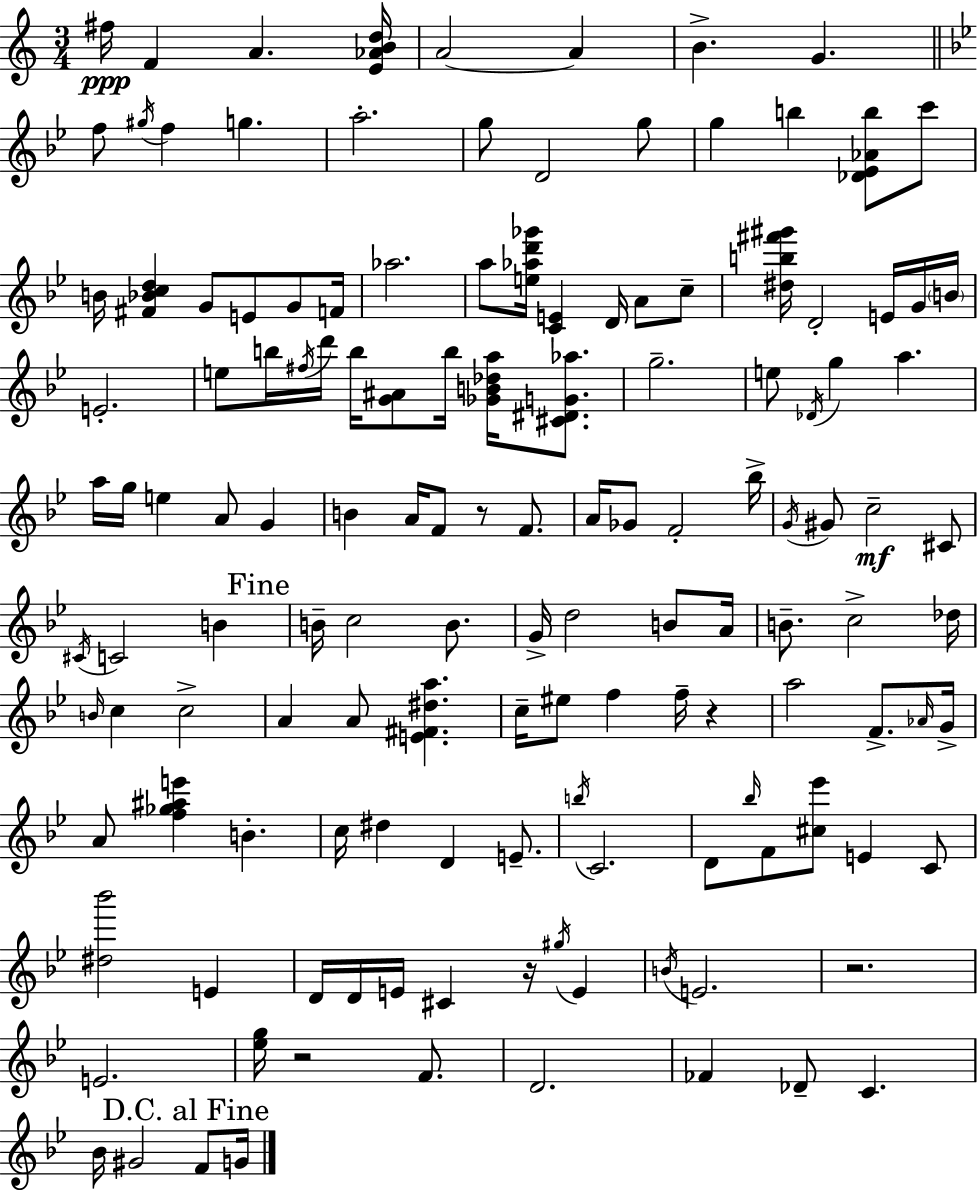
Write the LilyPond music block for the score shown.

{
  \clef treble
  \numericTimeSignature
  \time 3/4
  \key a \minor
  fis''16\ppp f'4 a'4. <e' aes' b' d''>16 | a'2~ a'4 | b'4.-> g'4. | \bar "||" \break \key g \minor f''8 \acciaccatura { gis''16 } f''4 g''4. | a''2.-. | g''8 d'2 g''8 | g''4 b''4 <des' ees' aes' b''>8 c'''8 | \break b'16 <fis' bes' c'' d''>4 g'8 e'8 g'8 f'16 | aes''2. | a''8 <e'' aes'' d''' ges'''>16 <c' e'>4 d'16 a'8 c''8-- | <dis'' b'' fis''' gis'''>16 d'2-. e'16 g'16 \parenthesize b'16 | \break e'2.-. | e''8 b''16 \acciaccatura { fis''16 } d'''16 b''16 <g' ais'>8 b''16 <ges' b' des'' a''>16 <cis' dis' g' aes''>8. | g''2.-- | e''8 \acciaccatura { des'16 } g''4 a''4. | \break a''16 g''16 e''4 a'8 g'4 | b'4 a'16 f'8 r8 f'8. | a'16 ges'8 f'2-. bes''16-> | \acciaccatura { g'16 } gis'8 c''2--\mf cis'8 | \break \acciaccatura { cis'16 } c'2 b'4 | \once \override Score.RehearsalMark.break-visibility = #begin-of-line-invisible \once \override Score.RehearsalMark.self-alignment-X = #RIGHT \mark "Fine" b'16-- c''2 b'8. | g'16-> d''2 b'8 a'16 | b'8.-- c''2-> des''16 | \break \grace { b'16 } c''4 c''2-> | a'4 a'8 <e' fis' dis'' a''>4. | c''16-- eis''8 f''4 f''16-- r4 | a''2 f'8.-> \grace { aes'16 } g'16-> | \break a'8 <f'' ges'' ais'' e'''>4 b'4.-. | c''16 dis''4 d'4 e'8.-- | \acciaccatura { b''16 } c'2. | d'8 \grace { bes''16 } f'8 <cis'' ees'''>8 e'4 c'8 | \break <dis'' bes'''>2 e'4 | d'16 d'16 e'16 cis'4 r16 \acciaccatura { gis''16 } e'4 | \acciaccatura { b'16 } e'2. | r2. | \break e'2. | <ees'' g''>16 r2 f'8. | d'2. | fes'4 des'8-- c'4. | \break bes'16 gis'2 f'8 g'16 | \once \override Score.RehearsalMark.break-visibility = #begin-of-line-invisible \once \override Score.RehearsalMark.self-alignment-X = #RIGHT \mark "D.C. al Fine" \bar "|."
}